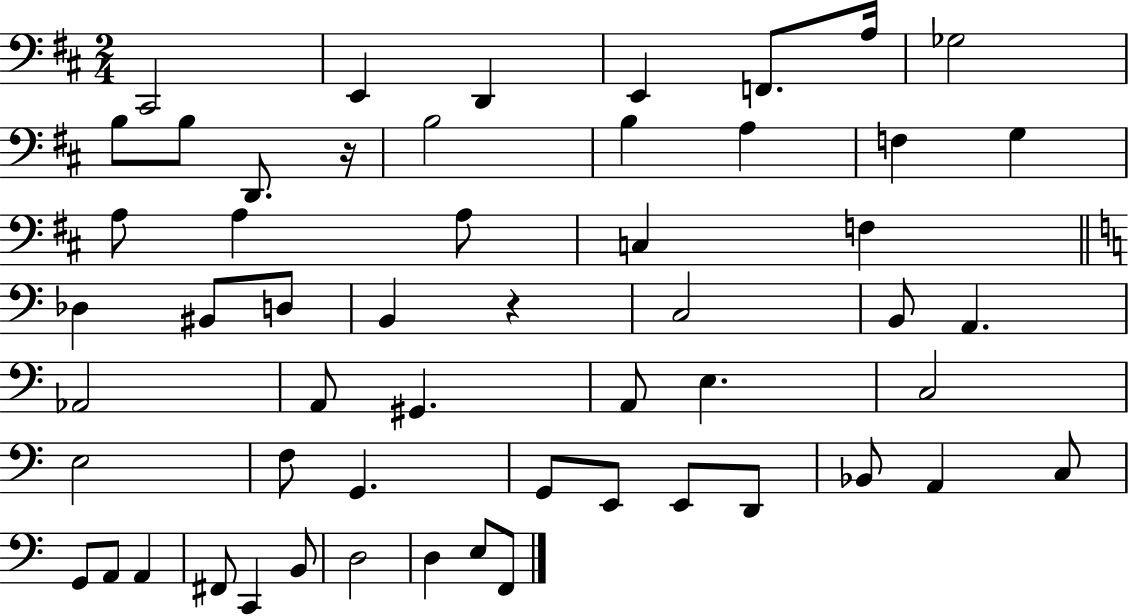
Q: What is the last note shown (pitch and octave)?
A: F2